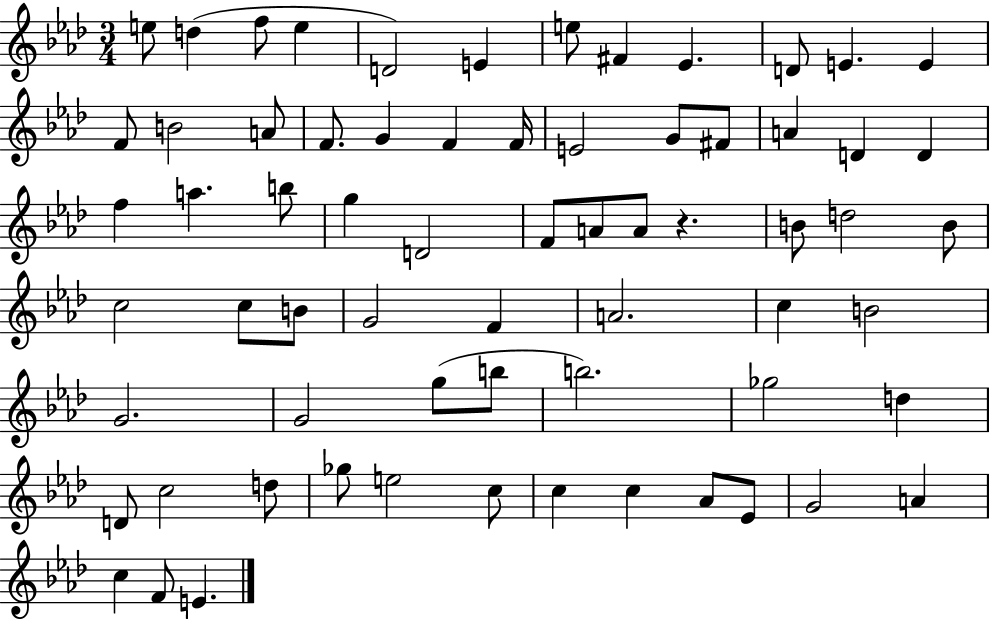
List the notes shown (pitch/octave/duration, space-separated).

E5/e D5/q F5/e E5/q D4/h E4/q E5/e F#4/q Eb4/q. D4/e E4/q. E4/q F4/e B4/h A4/e F4/e. G4/q F4/q F4/s E4/h G4/e F#4/e A4/q D4/q D4/q F5/q A5/q. B5/e G5/q D4/h F4/e A4/e A4/e R/q. B4/e D5/h B4/e C5/h C5/e B4/e G4/h F4/q A4/h. C5/q B4/h G4/h. G4/h G5/e B5/e B5/h. Gb5/h D5/q D4/e C5/h D5/e Gb5/e E5/h C5/e C5/q C5/q Ab4/e Eb4/e G4/h A4/q C5/q F4/e E4/q.